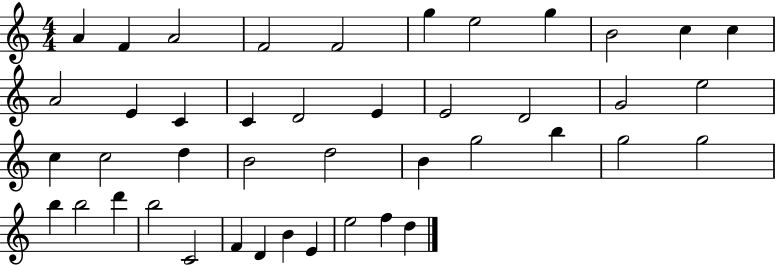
A4/q F4/q A4/h F4/h F4/h G5/q E5/h G5/q B4/h C5/q C5/q A4/h E4/q C4/q C4/q D4/h E4/q E4/h D4/h G4/h E5/h C5/q C5/h D5/q B4/h D5/h B4/q G5/h B5/q G5/h G5/h B5/q B5/h D6/q B5/h C4/h F4/q D4/q B4/q E4/q E5/h F5/q D5/q